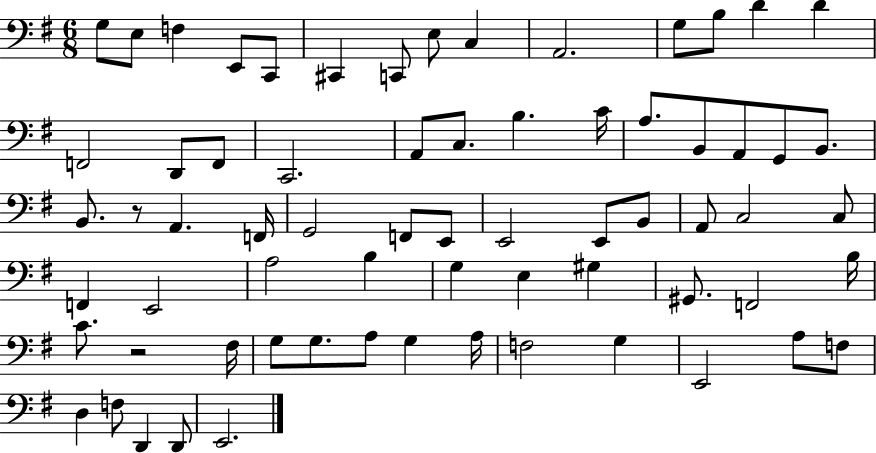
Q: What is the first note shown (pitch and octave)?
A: G3